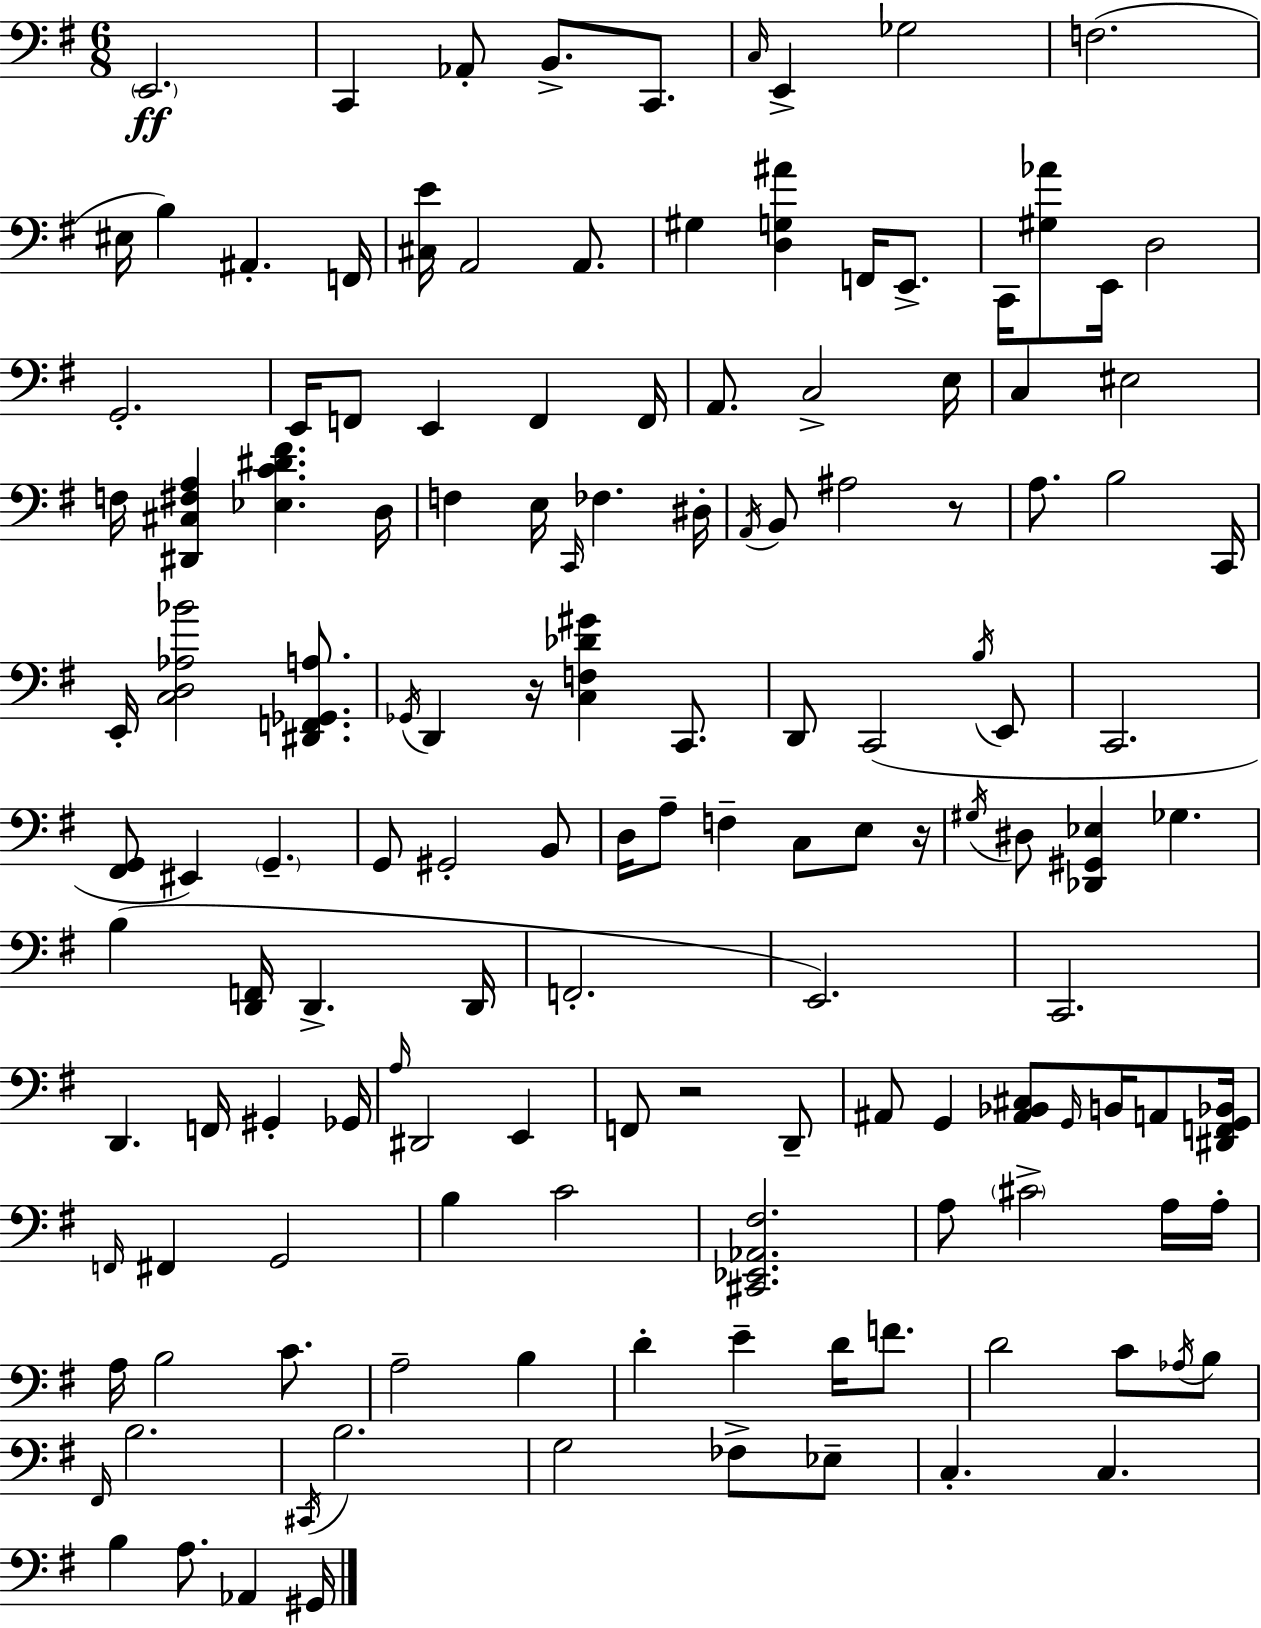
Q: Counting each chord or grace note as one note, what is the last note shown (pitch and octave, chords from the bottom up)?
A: G#2